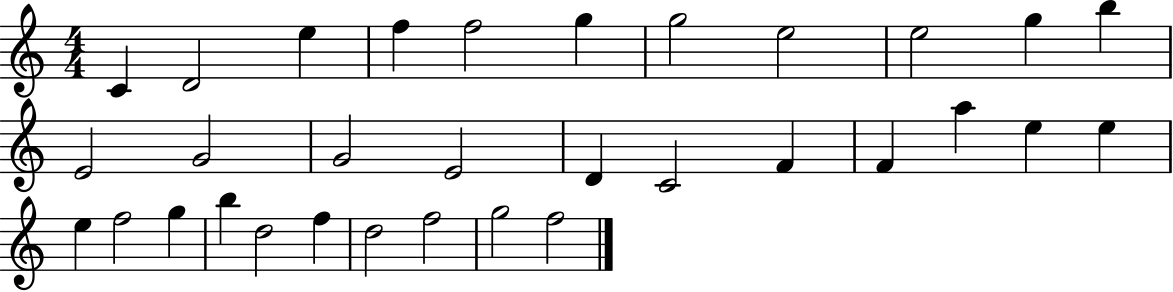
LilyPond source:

{
  \clef treble
  \numericTimeSignature
  \time 4/4
  \key c \major
  c'4 d'2 e''4 | f''4 f''2 g''4 | g''2 e''2 | e''2 g''4 b''4 | \break e'2 g'2 | g'2 e'2 | d'4 c'2 f'4 | f'4 a''4 e''4 e''4 | \break e''4 f''2 g''4 | b''4 d''2 f''4 | d''2 f''2 | g''2 f''2 | \break \bar "|."
}